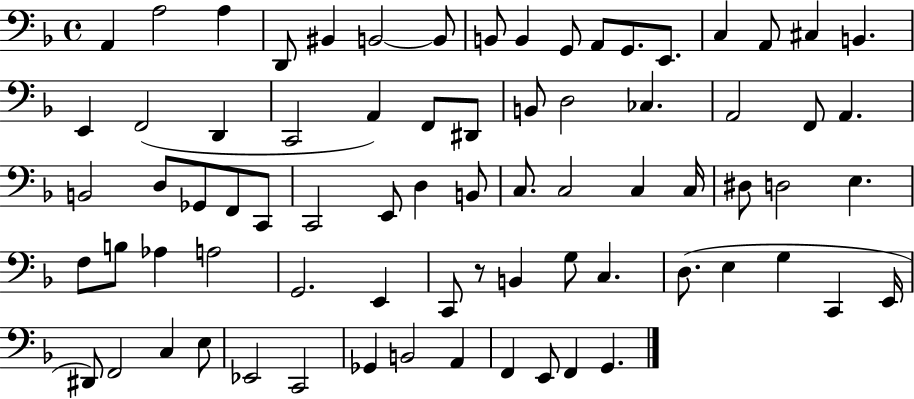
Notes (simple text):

A2/q A3/h A3/q D2/e B#2/q B2/h B2/e B2/e B2/q G2/e A2/e G2/e. E2/e. C3/q A2/e C#3/q B2/q. E2/q F2/h D2/q C2/h A2/q F2/e D#2/e B2/e D3/h Cb3/q. A2/h F2/e A2/q. B2/h D3/e Gb2/e F2/e C2/e C2/h E2/e D3/q B2/e C3/e. C3/h C3/q C3/s D#3/e D3/h E3/q. F3/e B3/e Ab3/q A3/h G2/h. E2/q C2/e R/e B2/q G3/e C3/q. D3/e. E3/q G3/q C2/q E2/s D#2/e F2/h C3/q E3/e Eb2/h C2/h Gb2/q B2/h A2/q F2/q E2/e F2/q G2/q.